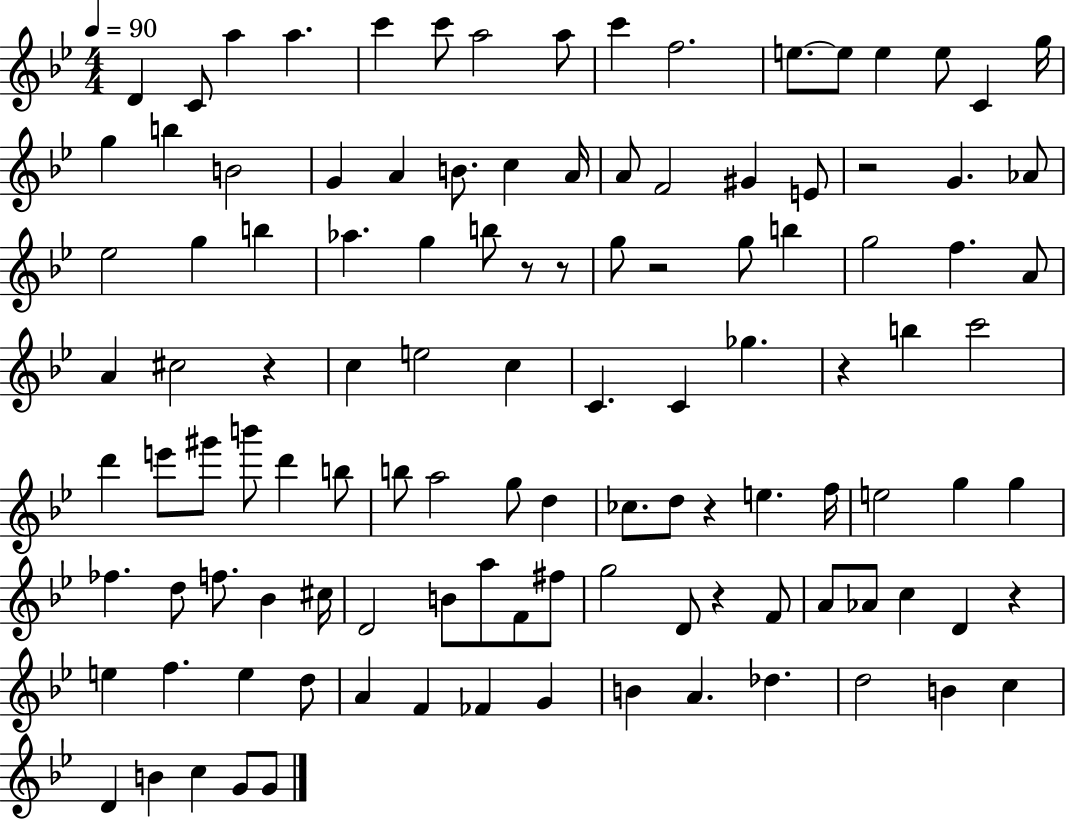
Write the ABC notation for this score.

X:1
T:
M:4/4
L:1/8
Q:1/4=90
K:Bb
D2 C a2 a3 | c'2 c' a4 a | c'2 f6 | =e3/2- =e =e2 =e C2 g/2 |
g2 =b2 =B4 | G2 A2 =B3/2 c2 A/2 | A F4 ^G2 =E | z4 G3 _A |
e4 g2 =b2 | _a3 g2 =b z z | g z4 g =b2 | g4 f3 A |
A2 ^c4 z2 | c2 =e4 c2 | C3 C2 _g3 | z2 =b2 c'4 |
d'2 =e' ^g' =b' d'2 =b | =b a4 g d2 | _c3/2 d z2 =e3 f/2 | =e4 g2 g2 |
_f3 d =f3/2 B2 ^c/2 | D4 =B a F ^f | g4 D z2 F | A _A c2 D2 z2 |
=e2 f3 =e2 d | A2 F2 _F2 G2 | =B2 A3 _d3 | d4 =B2 c2 |
D2 =B2 c2 G G |]